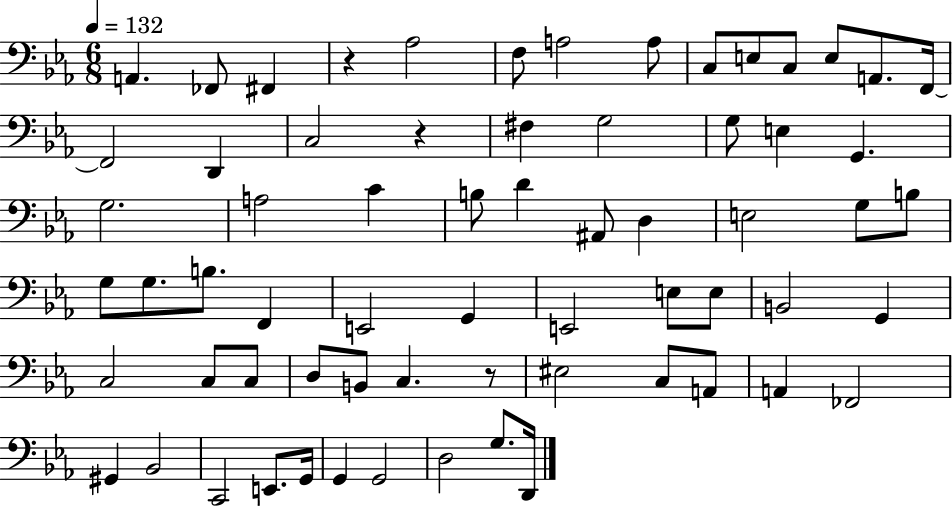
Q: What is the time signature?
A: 6/8